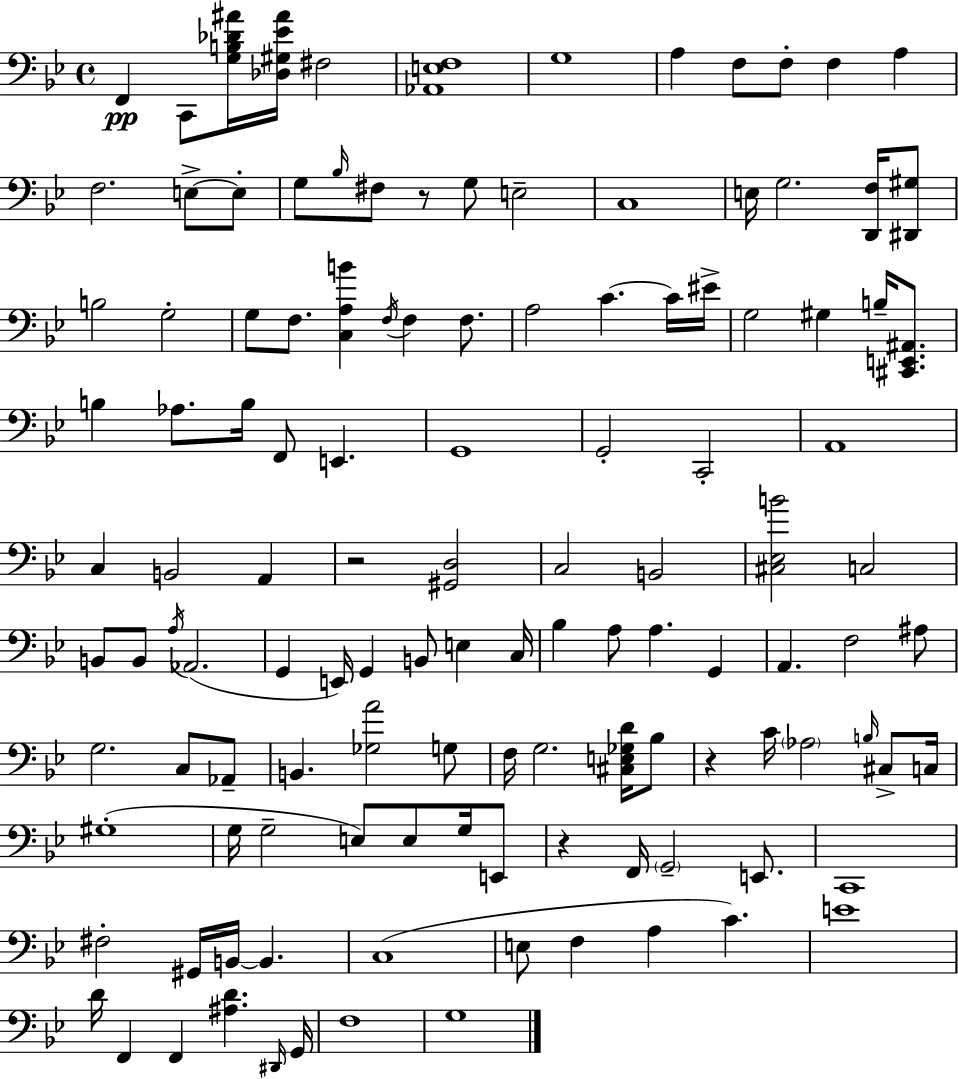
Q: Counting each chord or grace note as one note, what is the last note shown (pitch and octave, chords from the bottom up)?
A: G3